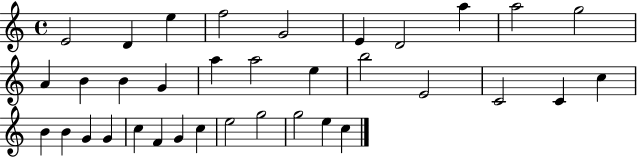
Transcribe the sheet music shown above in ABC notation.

X:1
T:
M:C
L:1/8
K:C
E4 D2 e2 | f4 G4 | E2 D4 a2 | a4 g4 |
A2 B2 B2 G2 | a2 a4 e2 | b4 E4 | C4 C2 c2 |
B2 B2 G2 G2 | c2 F2 G2 c2 | e4 g4 | g4 e2 c2 |]